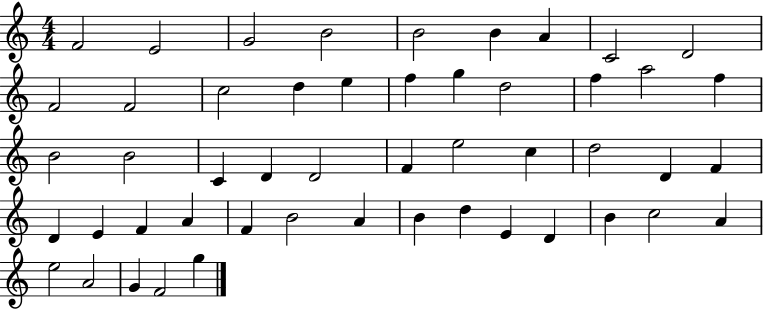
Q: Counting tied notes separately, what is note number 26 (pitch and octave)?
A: F4